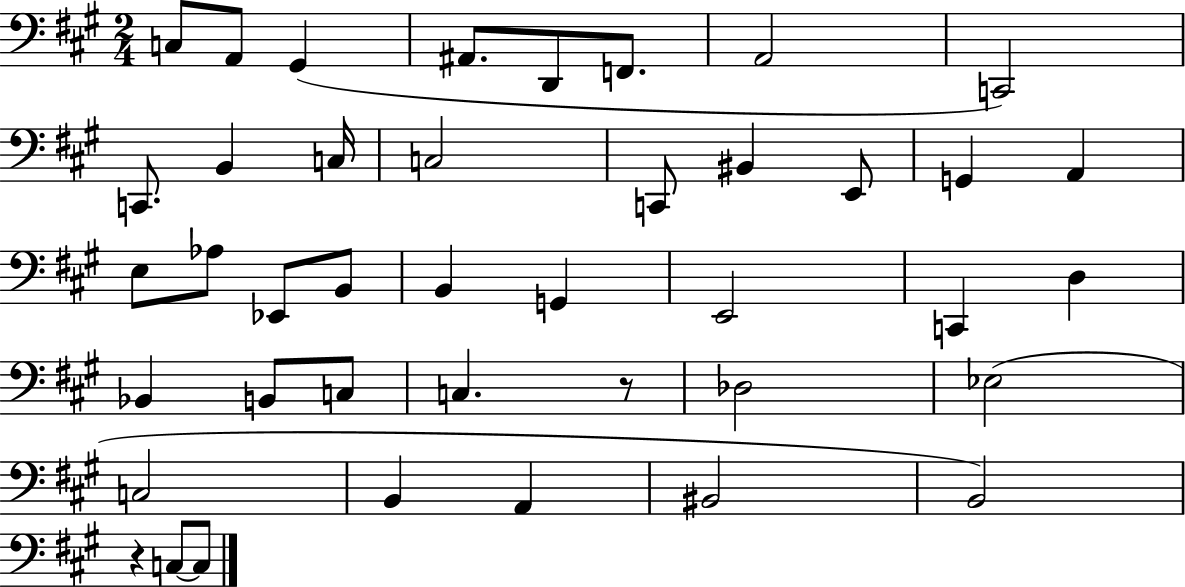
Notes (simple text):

C3/e A2/e G#2/q A#2/e. D2/e F2/e. A2/h C2/h C2/e. B2/q C3/s C3/h C2/e B#2/q E2/e G2/q A2/q E3/e Ab3/e Eb2/e B2/e B2/q G2/q E2/h C2/q D3/q Bb2/q B2/e C3/e C3/q. R/e Db3/h Eb3/h C3/h B2/q A2/q B#2/h B2/h R/q C3/e C3/e